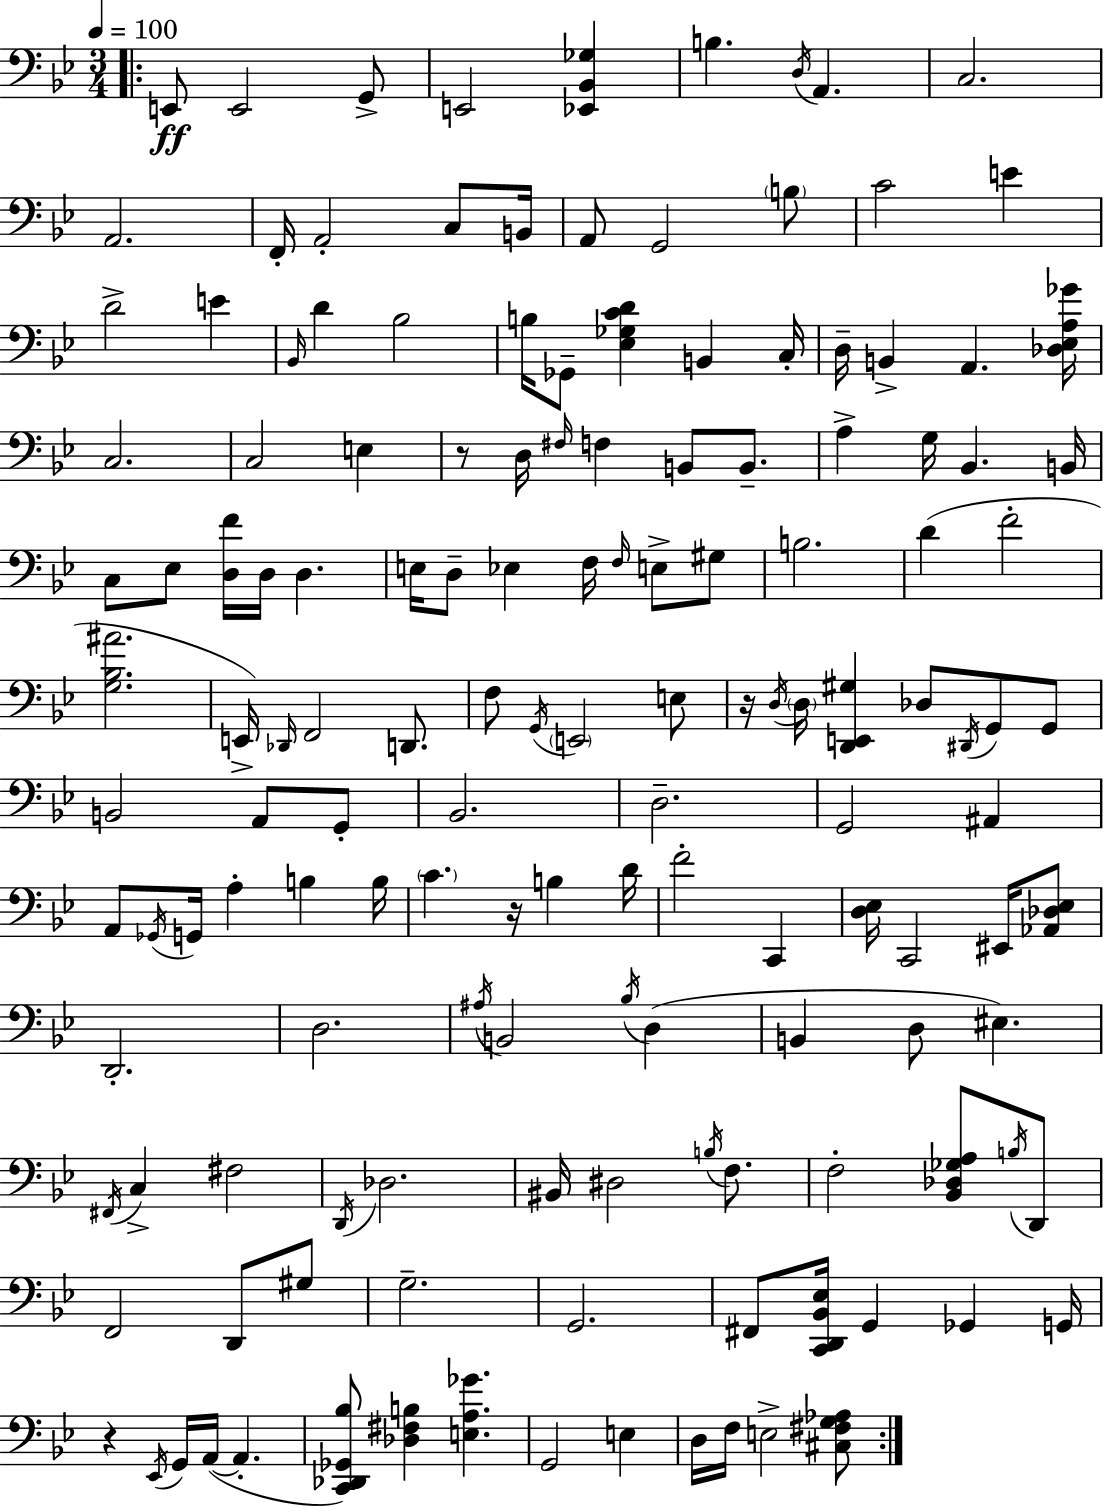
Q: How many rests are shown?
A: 4